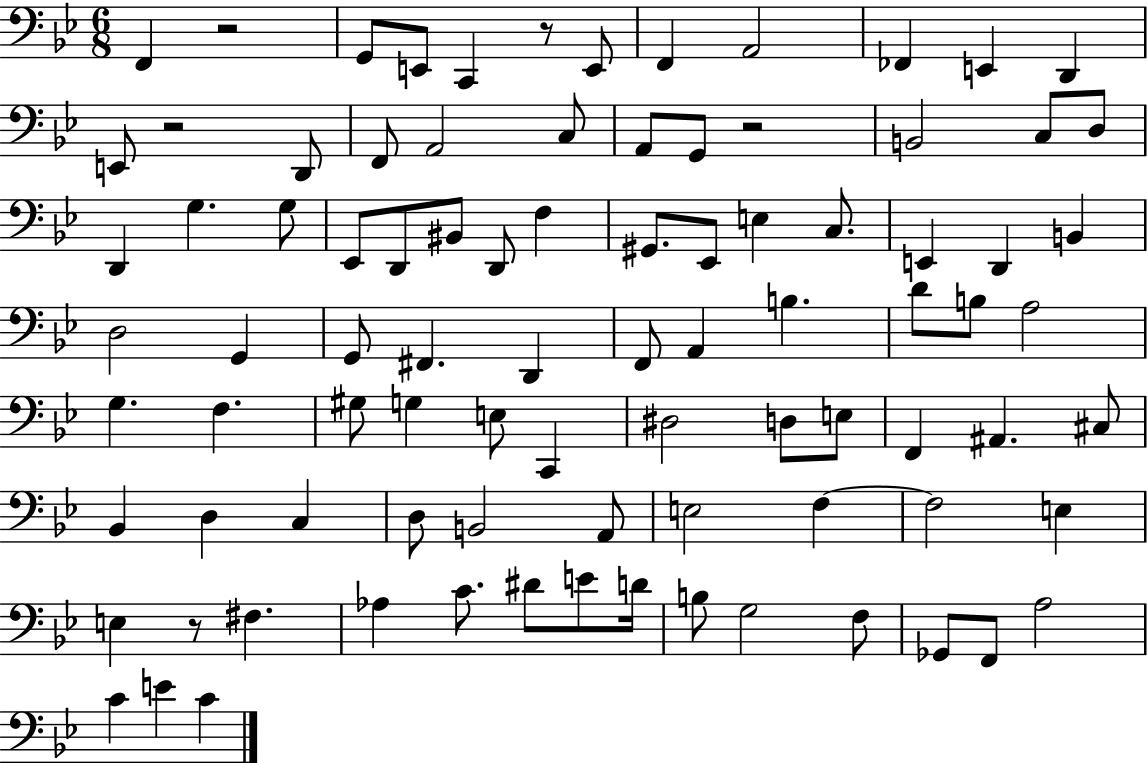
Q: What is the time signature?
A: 6/8